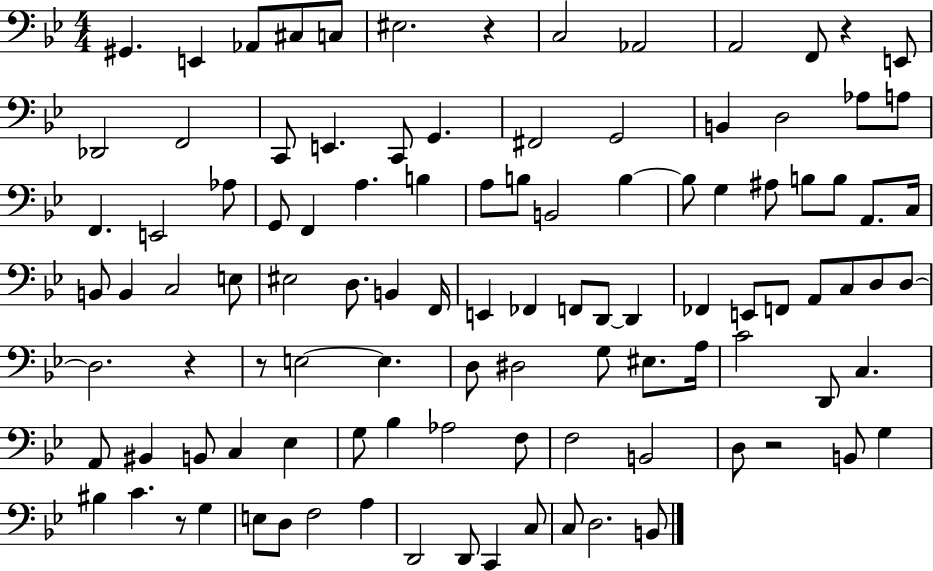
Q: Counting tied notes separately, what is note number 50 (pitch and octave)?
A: E2